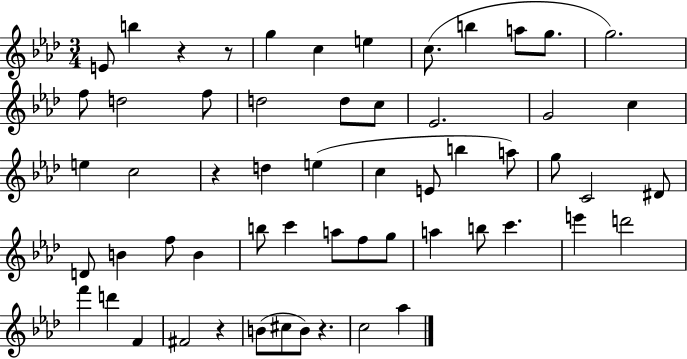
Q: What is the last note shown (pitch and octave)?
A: Ab5